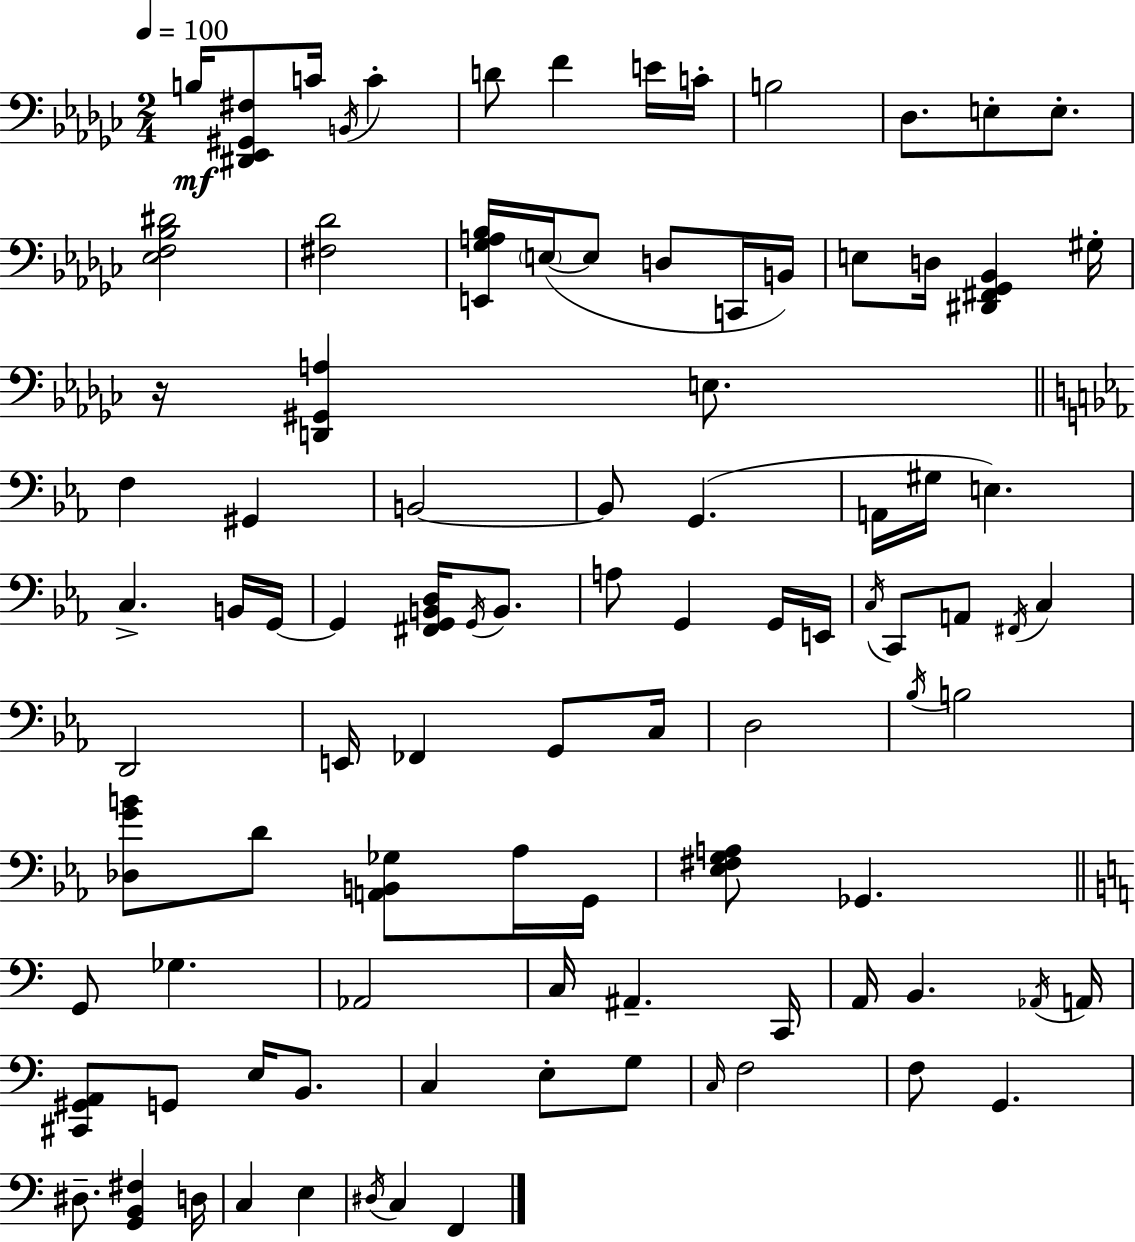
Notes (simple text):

B3/s [D#2,Eb2,G#2,F#3]/e C4/s {B2/s} C4/q D4/e F4/q E4/s C4/s B3/h Db3/e. E3/e E3/e. [Eb3,F3,Bb3,D#4]/h [F#3,Db4]/h [E2,Gb3,A3,Bb3]/s E3/s E3/e D3/e C2/s B2/s E3/e D3/s [D#2,F#2,Gb2,Bb2]/q G#3/s R/s [D2,G#2,A3]/q E3/e. F3/q G#2/q B2/h B2/e G2/q. A2/s G#3/s E3/q. C3/q. B2/s G2/s G2/q [F#2,G2,B2,D3]/s {G2/s} B2/e. A3/e G2/q G2/s E2/s {C3/s} C2/e A2/e {F#2/s} C3/q D2/h E2/s Fb2/q G2/e C3/s D3/h {Bb3/s} B3/h [Db3,G4,B4]/e D4/e [A2,B2,Gb3]/e Ab3/s G2/s [Eb3,F#3,G3,A3]/e Gb2/q. G2/e Gb3/q. Ab2/h C3/s A#2/q. C2/s A2/s B2/q. {Ab2/s} A2/s [C#2,G#2,A2]/e G2/e E3/s B2/e. C3/q E3/e G3/e {C3/s} F3/h F3/e G2/q. D#3/e. [G2,B2,F#3]/q D3/s C3/q E3/q {D#3/s} C3/q F2/q